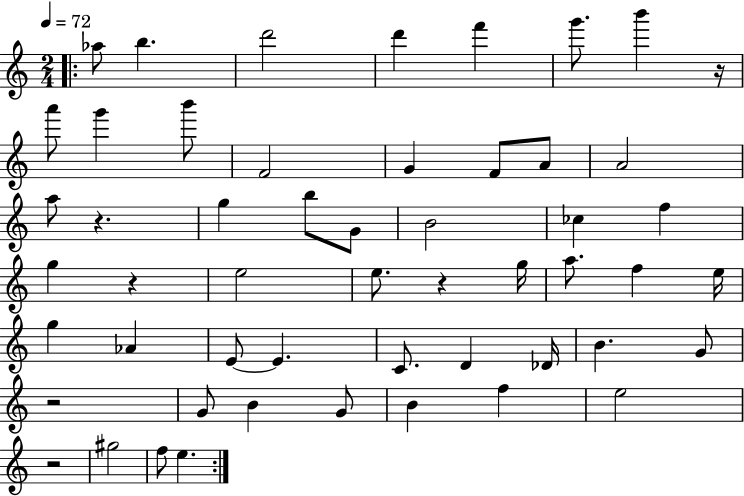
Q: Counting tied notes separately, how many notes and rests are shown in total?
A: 53